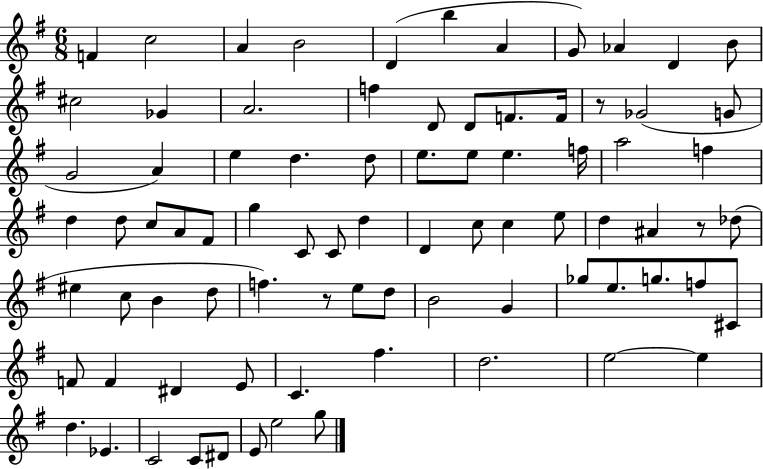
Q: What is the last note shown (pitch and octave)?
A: G5